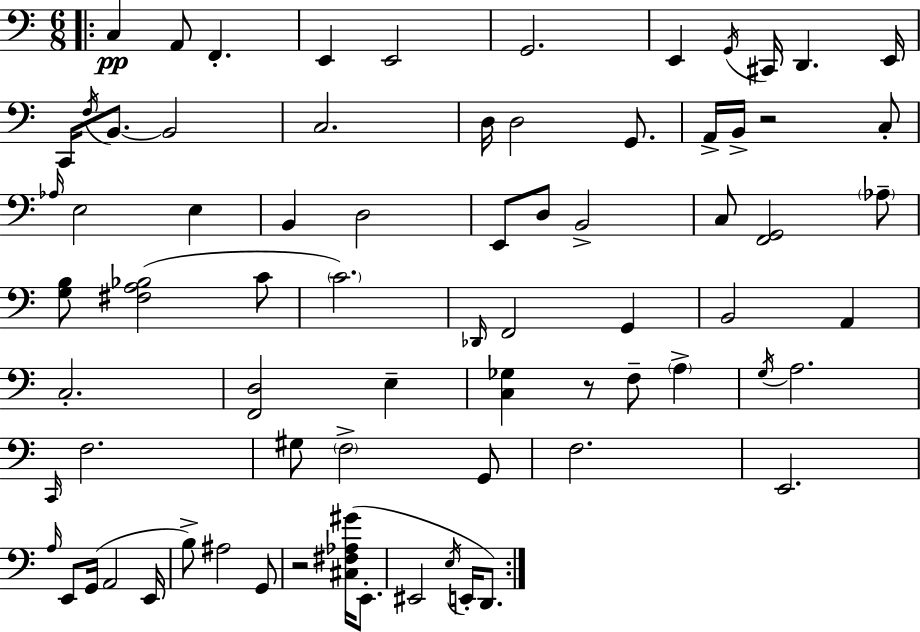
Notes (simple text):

C3/q A2/e F2/q. E2/q E2/h G2/h. E2/q {G2/s} C#2/s D2/q. E2/s C2/s {F3/s} B2/e. B2/h C3/h. D3/s D3/h G2/e. A2/s B2/s R/h C3/e {Ab3/s} E3/h E3/q B2/q D3/h E2/e D3/e B2/h C3/e [F2,G2]/h Ab3/e [G3,B3]/e [F#3,A3,Bb3]/h C4/e C4/h. {Db2/s} F2/h G2/q B2/h A2/q C3/h. [F2,D3]/h E3/q [C3,Gb3]/q R/e F3/e A3/q {G3/s} A3/h. {C2/s} F3/h. G#3/e F3/h G2/e F3/h. E2/h. {A3/s} E2/e G2/s A2/h E2/s B3/e A#3/h G2/e R/h [C#3,F#3,Ab3,G#4]/s E2/e. E#2/h {E3/s} E2/s D2/e.